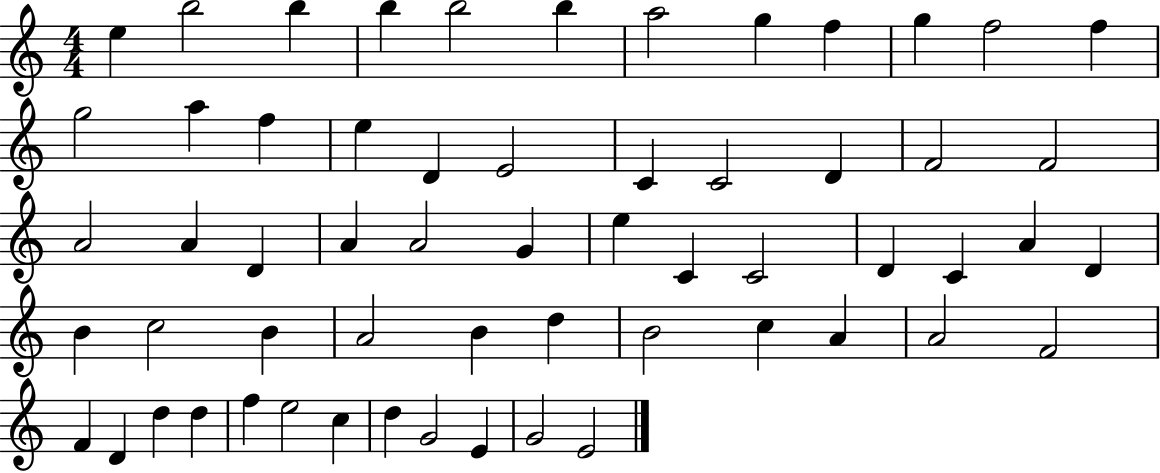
{
  \clef treble
  \numericTimeSignature
  \time 4/4
  \key c \major
  e''4 b''2 b''4 | b''4 b''2 b''4 | a''2 g''4 f''4 | g''4 f''2 f''4 | \break g''2 a''4 f''4 | e''4 d'4 e'2 | c'4 c'2 d'4 | f'2 f'2 | \break a'2 a'4 d'4 | a'4 a'2 g'4 | e''4 c'4 c'2 | d'4 c'4 a'4 d'4 | \break b'4 c''2 b'4 | a'2 b'4 d''4 | b'2 c''4 a'4 | a'2 f'2 | \break f'4 d'4 d''4 d''4 | f''4 e''2 c''4 | d''4 g'2 e'4 | g'2 e'2 | \break \bar "|."
}